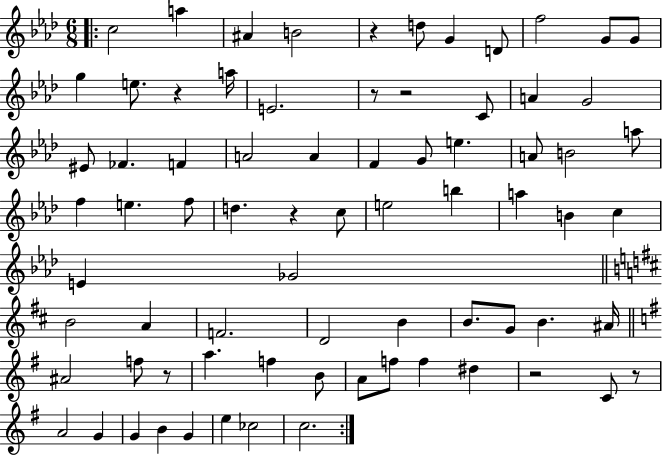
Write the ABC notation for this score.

X:1
T:
M:6/8
L:1/8
K:Ab
|: c4 =a2 | ^A2 =B4 | z2 =d G2 =D | f4 G G |
g2 =e3/2 z2 =a/2 | =E6 | z z4 C | =A2 G4 |
^E _F3 =F2 | =A4 =A2 | F2 G =e3 | =A =B4 =a |
f2 =e3 f | =d3 z2 c | =e4 =b2 | =a2 =B2 c2 |
=E2 _G4 ||
K:D
B4 A2 | =F6 | D4 B2 | B3/2 G B3 ^A/2 ||
K:Em
^A4 =f z | a3 =f2 B | A =f =f2 ^d2 | z4 C z |
A4 G2 | G2 B2 G2 | e2 _c4 | c6 :|